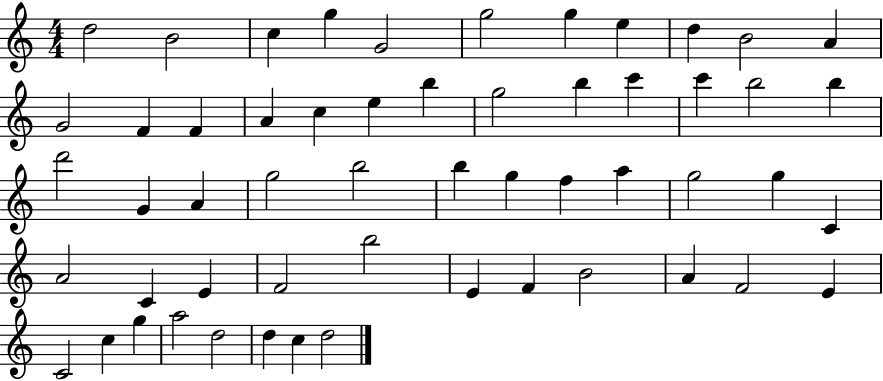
{
  \clef treble
  \numericTimeSignature
  \time 4/4
  \key c \major
  d''2 b'2 | c''4 g''4 g'2 | g''2 g''4 e''4 | d''4 b'2 a'4 | \break g'2 f'4 f'4 | a'4 c''4 e''4 b''4 | g''2 b''4 c'''4 | c'''4 b''2 b''4 | \break d'''2 g'4 a'4 | g''2 b''2 | b''4 g''4 f''4 a''4 | g''2 g''4 c'4 | \break a'2 c'4 e'4 | f'2 b''2 | e'4 f'4 b'2 | a'4 f'2 e'4 | \break c'2 c''4 g''4 | a''2 d''2 | d''4 c''4 d''2 | \bar "|."
}